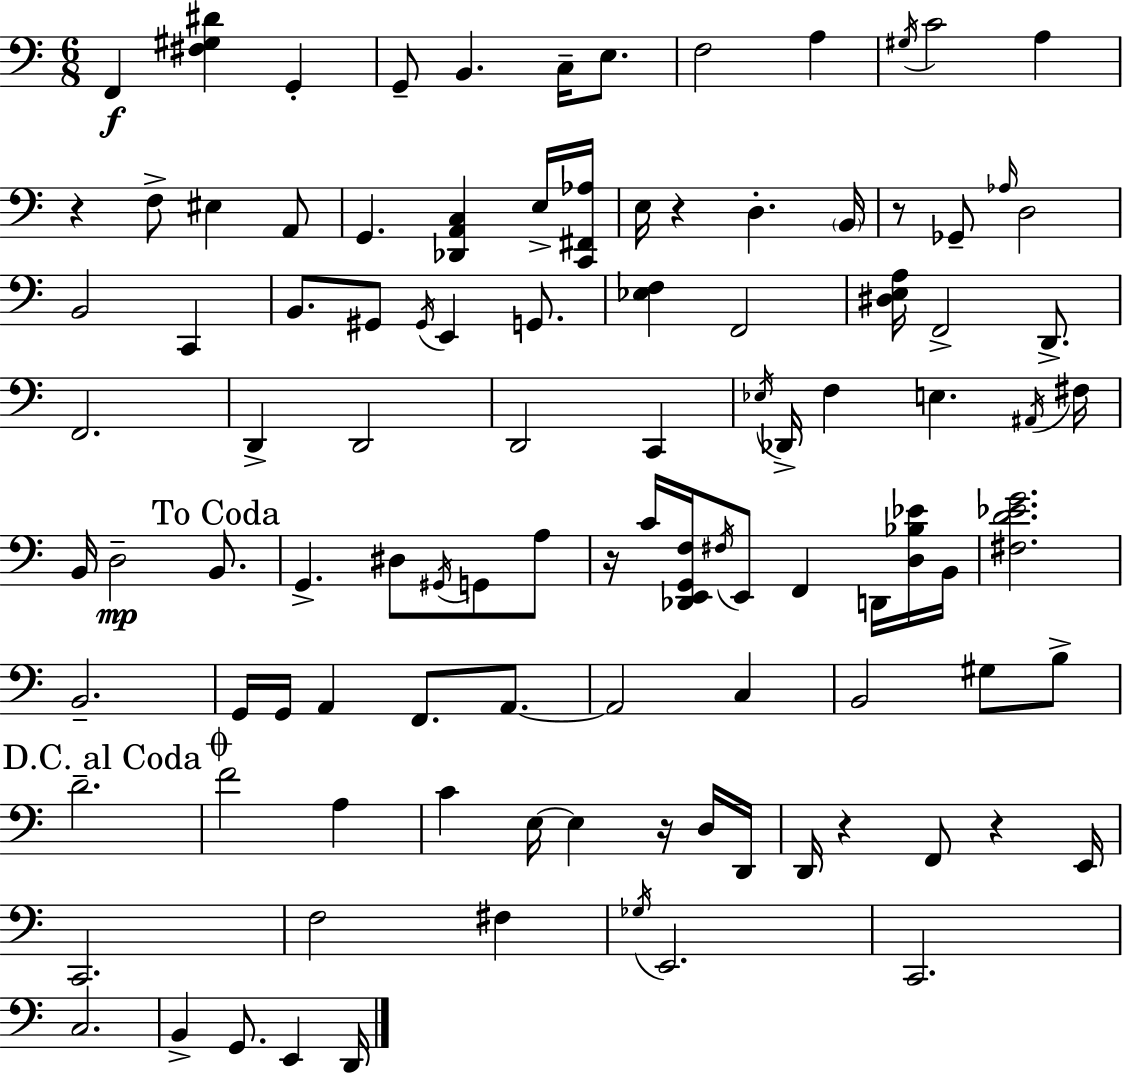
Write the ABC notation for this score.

X:1
T:
M:6/8
L:1/8
K:C clef=bass
!f!F,,2 [^F,^G,^D]2 .=G,,2 | !tenuto!G,, B,,3 !tenuto!C,/2 E,3/2 | F,4 A,2 | {/^G,/2} C4 A,2 |
z2 !accent!F, ^E,2 A,, | G,,3 [_D,,A,,C,]2 !accent!E,/2 [C,,^F,,_A,]/2 | E,/2 z2 .D,3 B,,/2 | z !tenuto!_G,, {_A,/2} D,4 |
B,,4 C,,2 | B,,3/2 ^G,, {/^G,,/2} E,,2 =G,,3/2 | [_E,F,]2 F,,4 | [^D,E,A,]/2 !accent!F,,4 !accent!=D,,3/2 |
F,,6 | !accent!D,,2 D,,4 | D,,4 C,,2 | {/_E,/2} !accent!_D,,/2 F,2 =E,3 {/^A,,/2} ^F,/2 |
B,,/2 !mp!!tenuto!D,4 B,,3/2 "^To Coda"| !accent!G,,3 ^D, {/^G,,/2} =G,, A, | z/2 C/2 [_D,,E,,G,,F,]/2 {/^F,/2} E,, =F,,2 =D,,/2 [=D,_B,_E]/2 =B,,/2 | [^F,D_EG]6 |
!tenuto!B,,6 | G,,/2 G,,/2 A,,2 F,,3/2 A,,3/2- | A,,4 C,2 | B,,4 ^G, !accent!B, |
!tenuto!D6 "^D.C. al Coda"| !coda!F4 A,2 | C2 E,/2- E,2 z/2 D,/2 D,,/2 | D,,/2 z2 F,, z2 E,,/2 |
C,,6 | F,4 ^F,2 | {/_G,/2} E,,6 | C,,6 |
C,6 | !accent!B,,2 G,,3/2 E,,2 D,,/2 |]